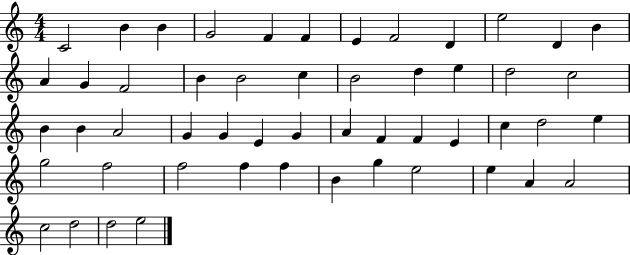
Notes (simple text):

C4/h B4/q B4/q G4/h F4/q F4/q E4/q F4/h D4/q E5/h D4/q B4/q A4/q G4/q F4/h B4/q B4/h C5/q B4/h D5/q E5/q D5/h C5/h B4/q B4/q A4/h G4/q G4/q E4/q G4/q A4/q F4/q F4/q E4/q C5/q D5/h E5/q G5/h F5/h F5/h F5/q F5/q B4/q G5/q E5/h E5/q A4/q A4/h C5/h D5/h D5/h E5/h